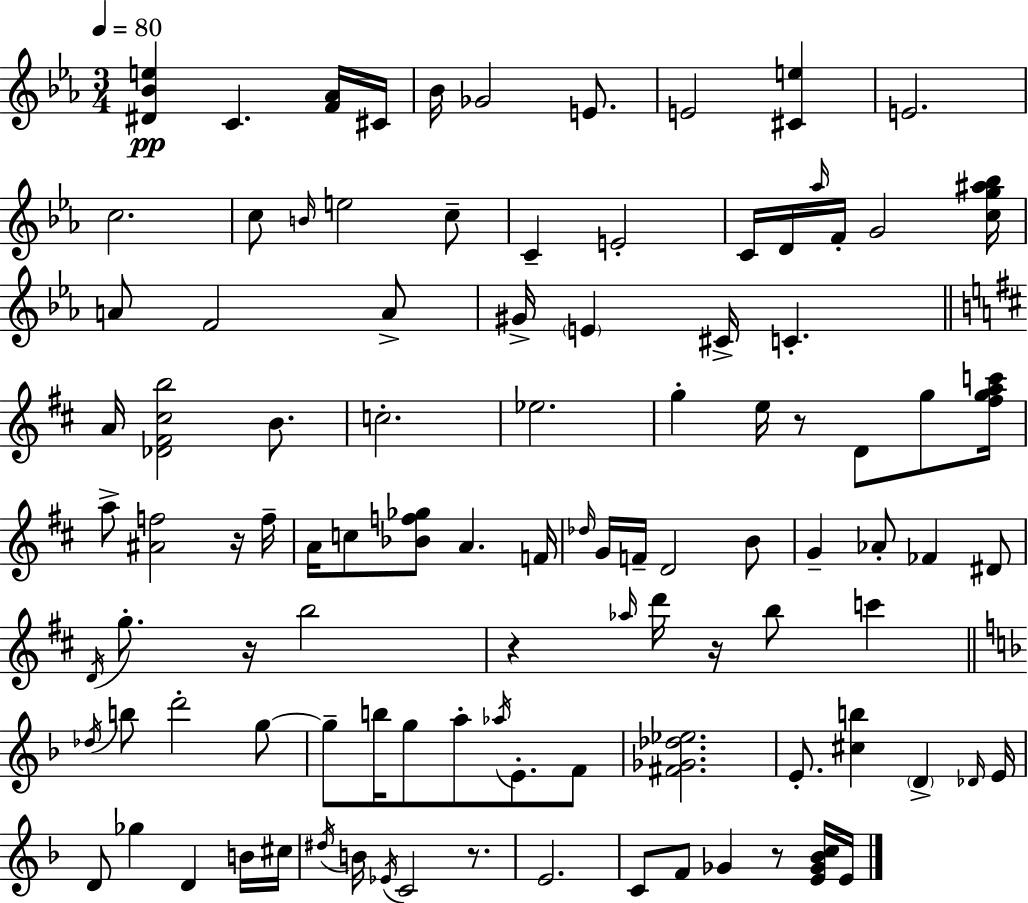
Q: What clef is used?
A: treble